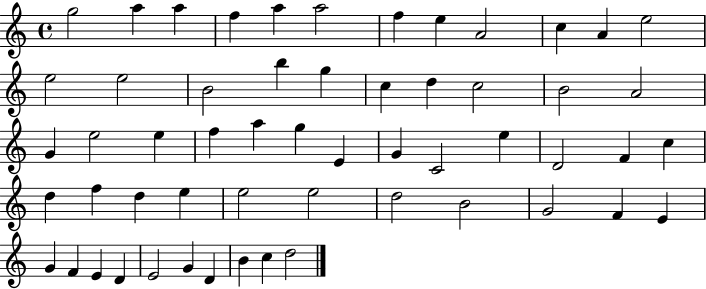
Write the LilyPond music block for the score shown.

{
  \clef treble
  \time 4/4
  \defaultTimeSignature
  \key c \major
  g''2 a''4 a''4 | f''4 a''4 a''2 | f''4 e''4 a'2 | c''4 a'4 e''2 | \break e''2 e''2 | b'2 b''4 g''4 | c''4 d''4 c''2 | b'2 a'2 | \break g'4 e''2 e''4 | f''4 a''4 g''4 e'4 | g'4 c'2 e''4 | d'2 f'4 c''4 | \break d''4 f''4 d''4 e''4 | e''2 e''2 | d''2 b'2 | g'2 f'4 e'4 | \break g'4 f'4 e'4 d'4 | e'2 g'4 d'4 | b'4 c''4 d''2 | \bar "|."
}